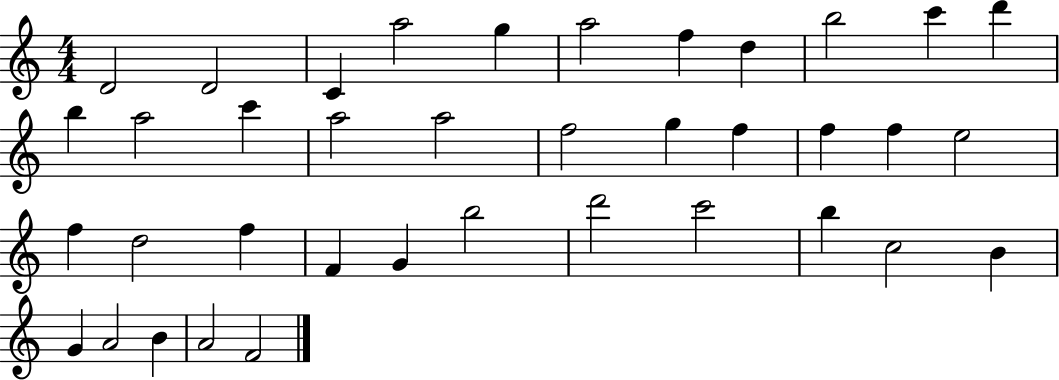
{
  \clef treble
  \numericTimeSignature
  \time 4/4
  \key c \major
  d'2 d'2 | c'4 a''2 g''4 | a''2 f''4 d''4 | b''2 c'''4 d'''4 | \break b''4 a''2 c'''4 | a''2 a''2 | f''2 g''4 f''4 | f''4 f''4 e''2 | \break f''4 d''2 f''4 | f'4 g'4 b''2 | d'''2 c'''2 | b''4 c''2 b'4 | \break g'4 a'2 b'4 | a'2 f'2 | \bar "|."
}